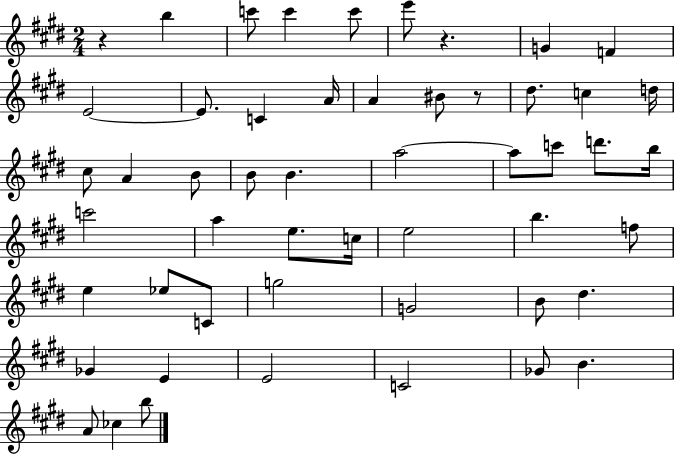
R/q B5/q C6/e C6/q C6/e E6/e R/q. G4/q F4/q E4/h E4/e. C4/q A4/s A4/q B#4/e R/e D#5/e. C5/q D5/s C#5/e A4/q B4/e B4/e B4/q. A5/h A5/e C6/e D6/e. B5/s C6/h A5/q E5/e. C5/s E5/h B5/q. F5/e E5/q Eb5/e C4/e G5/h G4/h B4/e D#5/q. Gb4/q E4/q E4/h C4/h Gb4/e B4/q. A4/e Cb5/q B5/e